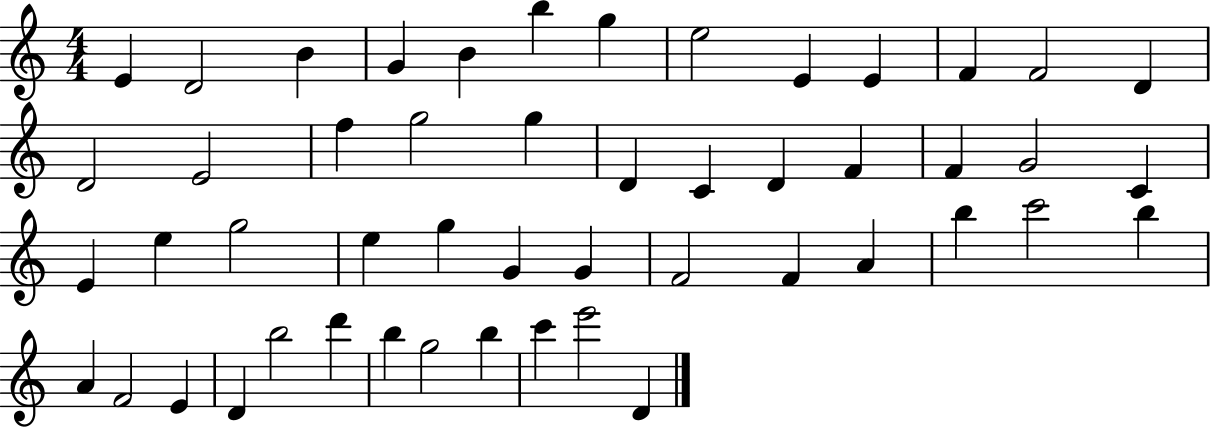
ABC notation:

X:1
T:
M:4/4
L:1/8
K:C
E2 D4 B2 | G2 B2 b2 g2 | e4 E2 E2 | F2 F4 D2 |
D4 E4 | f2 g4 g2 | D2 C2 D2 F2 | F2 G4 C2 |
E2 e2 g4 | e2 g2 G2 G2 | F4 F2 A2 | b2 c'4 b2 |
A2 F4 E2 | D2 b4 d'2 | b2 g4 b2 | c'2 e'4 D2 |]